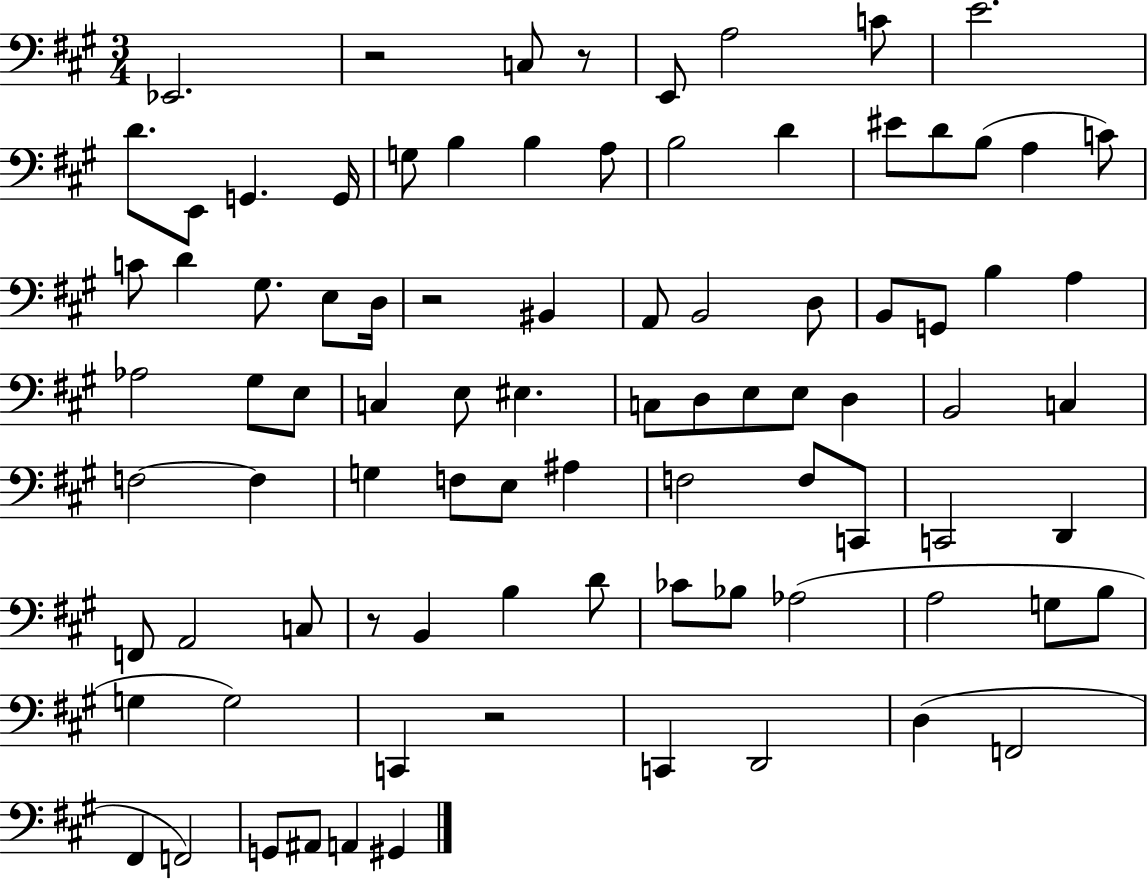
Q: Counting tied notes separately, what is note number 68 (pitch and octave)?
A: A3